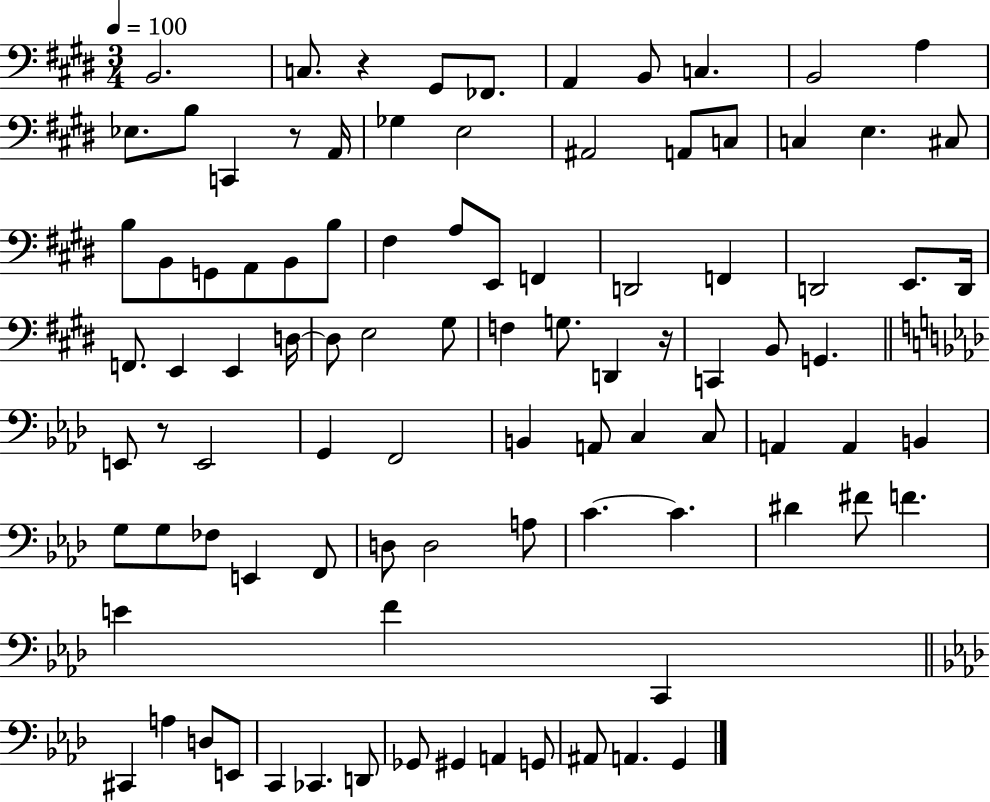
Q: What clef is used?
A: bass